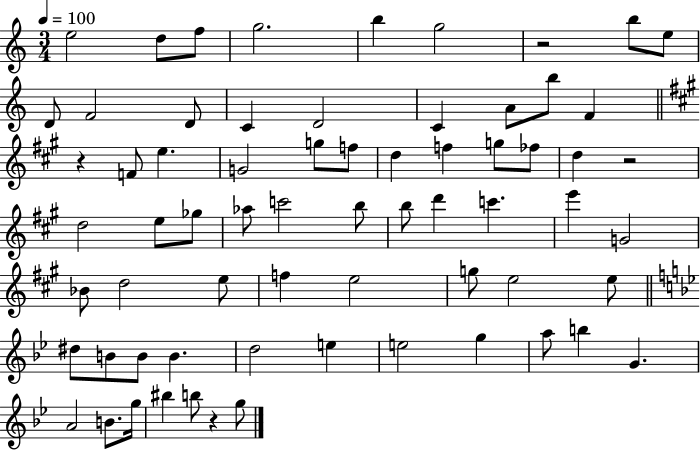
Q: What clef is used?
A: treble